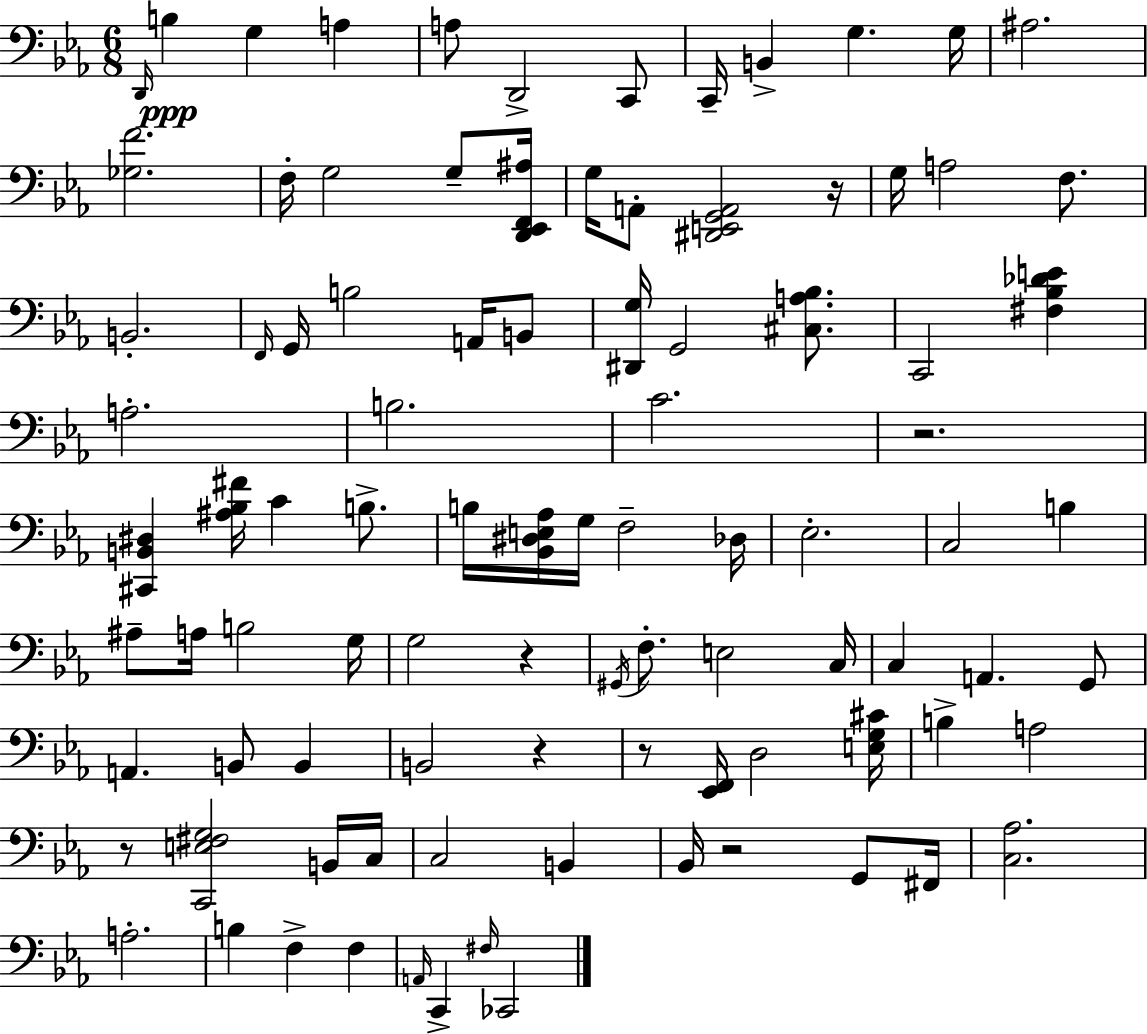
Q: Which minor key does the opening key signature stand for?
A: C minor